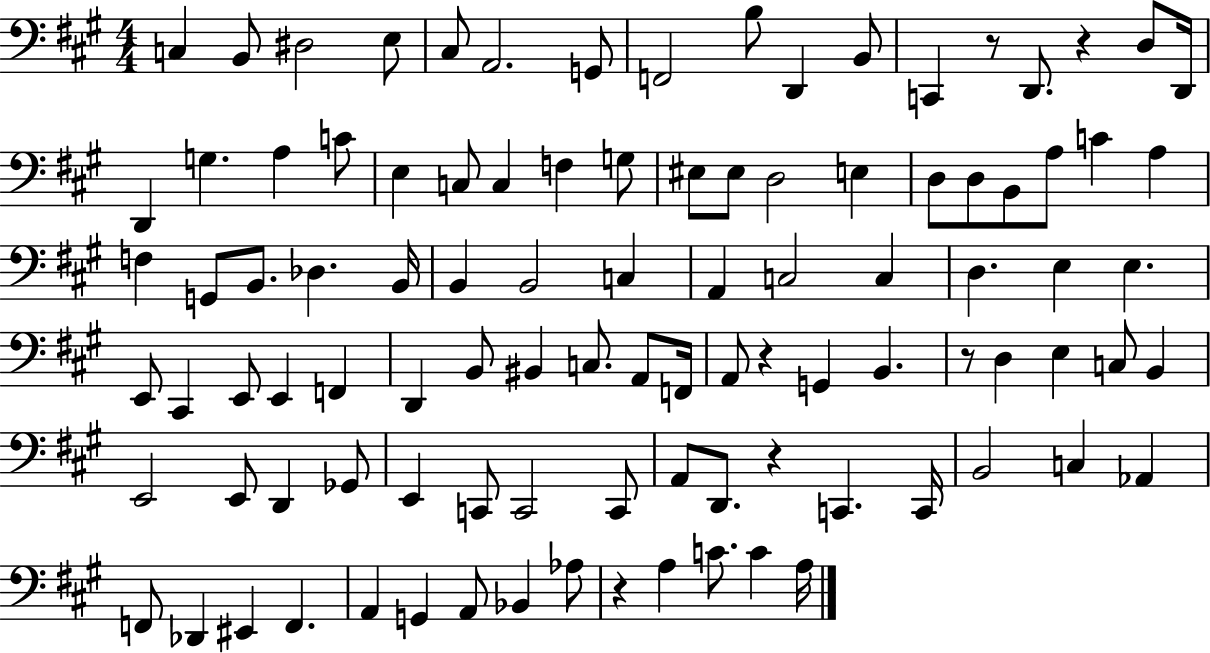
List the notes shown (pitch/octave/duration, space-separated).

C3/q B2/e D#3/h E3/e C#3/e A2/h. G2/e F2/h B3/e D2/q B2/e C2/q R/e D2/e. R/q D3/e D2/s D2/q G3/q. A3/q C4/e E3/q C3/e C3/q F3/q G3/e E#3/e E#3/e D3/h E3/q D3/e D3/e B2/e A3/e C4/q A3/q F3/q G2/e B2/e. Db3/q. B2/s B2/q B2/h C3/q A2/q C3/h C3/q D3/q. E3/q E3/q. E2/e C#2/q E2/e E2/q F2/q D2/q B2/e B#2/q C3/e. A2/e F2/s A2/e R/q G2/q B2/q. R/e D3/q E3/q C3/e B2/q E2/h E2/e D2/q Gb2/e E2/q C2/e C2/h C2/e A2/e D2/e. R/q C2/q. C2/s B2/h C3/q Ab2/q F2/e Db2/q E#2/q F2/q. A2/q G2/q A2/e Bb2/q Ab3/e R/q A3/q C4/e. C4/q A3/s